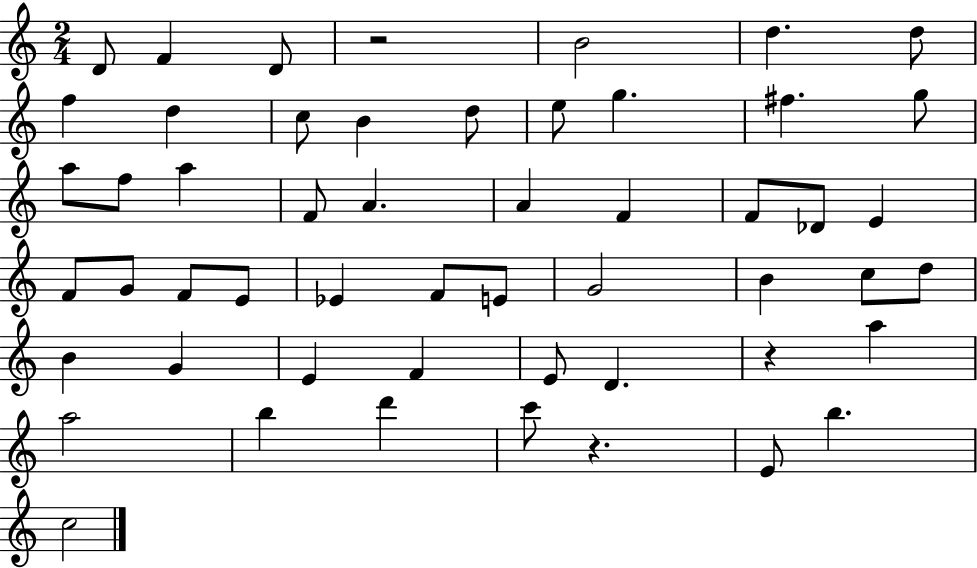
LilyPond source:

{
  \clef treble
  \numericTimeSignature
  \time 2/4
  \key c \major
  d'8 f'4 d'8 | r2 | b'2 | d''4. d''8 | \break f''4 d''4 | c''8 b'4 d''8 | e''8 g''4. | fis''4. g''8 | \break a''8 f''8 a''4 | f'8 a'4. | a'4 f'4 | f'8 des'8 e'4 | \break f'8 g'8 f'8 e'8 | ees'4 f'8 e'8 | g'2 | b'4 c''8 d''8 | \break b'4 g'4 | e'4 f'4 | e'8 d'4. | r4 a''4 | \break a''2 | b''4 d'''4 | c'''8 r4. | e'8 b''4. | \break c''2 | \bar "|."
}